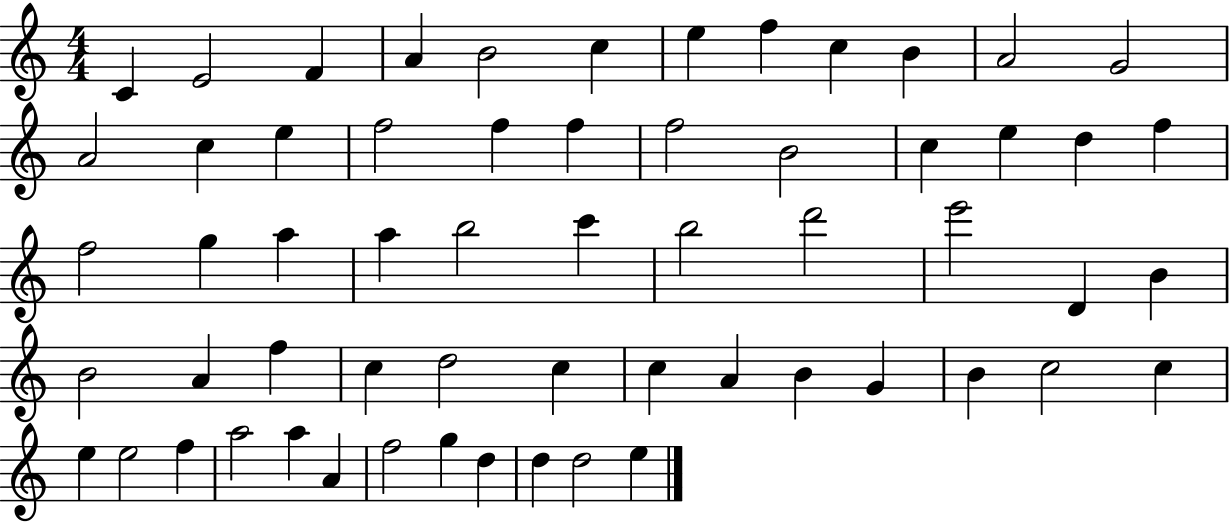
X:1
T:
M:4/4
L:1/8
K:C
C2 E4 F2 | A2 B4 c2 | e2 f2 c2 B2 | A4 G4 |
A4 c2 e2 | f4 f2 f2 | f4 B4 | c2 e2 d2 f2 |
f4 g2 a2 | a2 b4 c'2 | b4 d'4 | e'4 D2 B2 |
B4 A2 f2 | c2 d4 c2 | c2 A2 B2 G2 | B2 c4 c2 |
e2 e4 f2 | a4 a2 A2 | f4 g2 d2 | d2 d4 e2 |]